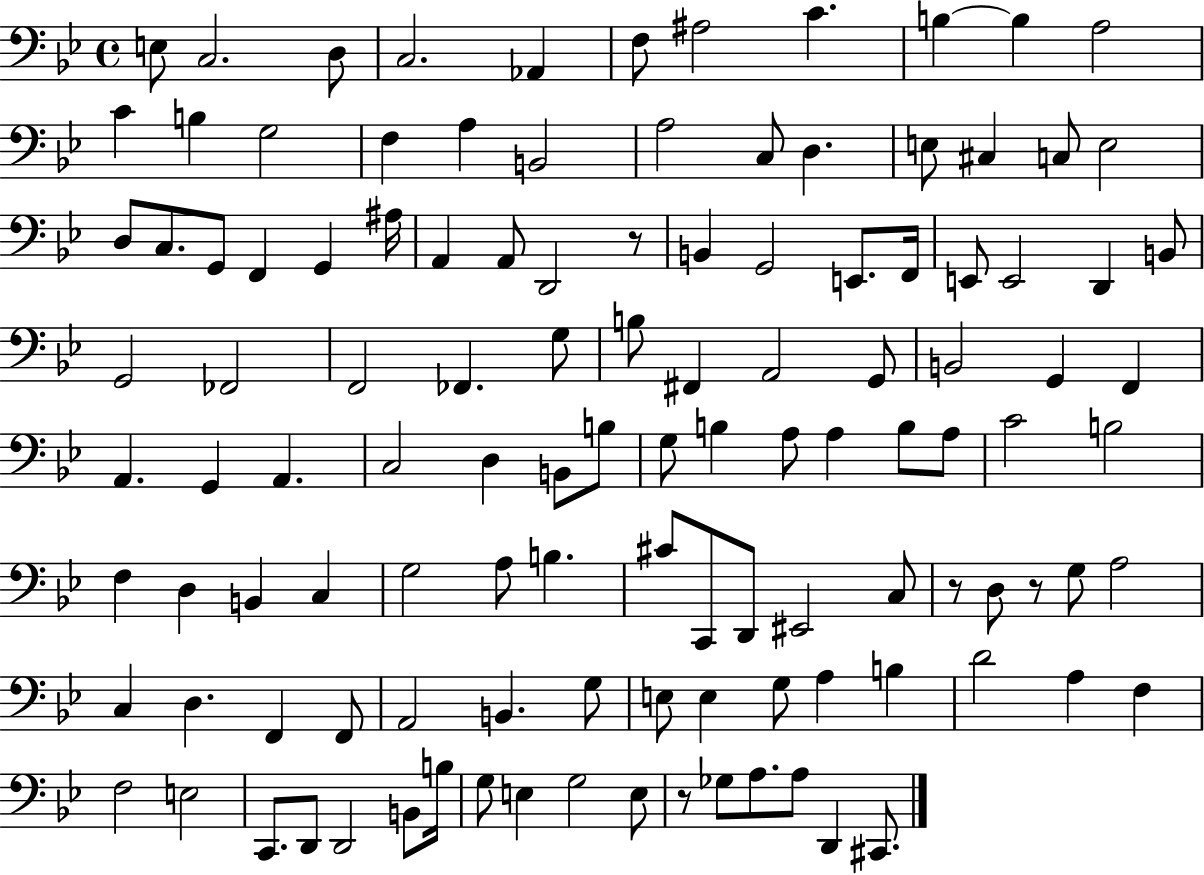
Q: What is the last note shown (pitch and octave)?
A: C#2